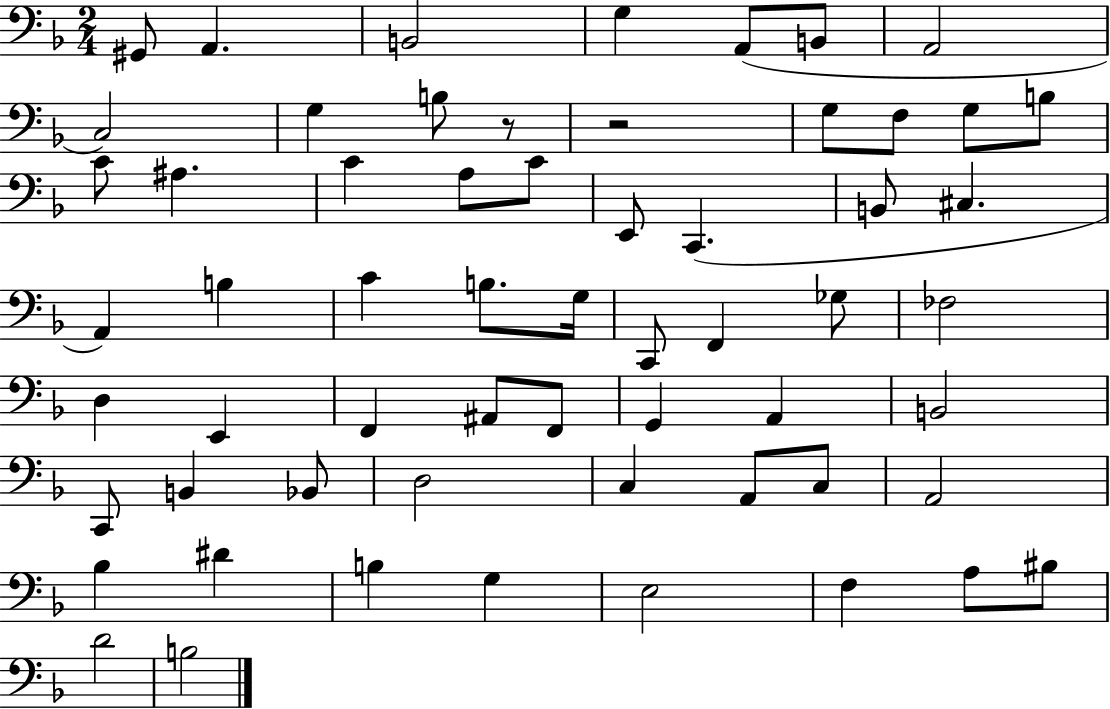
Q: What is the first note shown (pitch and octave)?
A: G#2